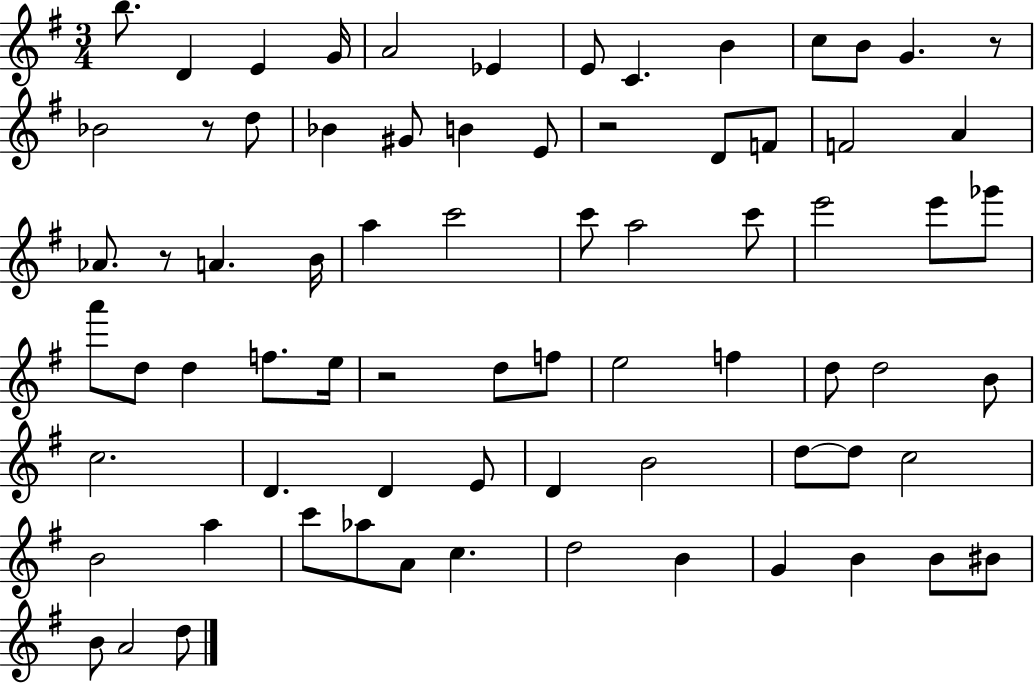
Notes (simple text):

B5/e. D4/q E4/q G4/s A4/h Eb4/q E4/e C4/q. B4/q C5/e B4/e G4/q. R/e Bb4/h R/e D5/e Bb4/q G#4/e B4/q E4/e R/h D4/e F4/e F4/h A4/q Ab4/e. R/e A4/q. B4/s A5/q C6/h C6/e A5/h C6/e E6/h E6/e Gb6/e A6/e D5/e D5/q F5/e. E5/s R/h D5/e F5/e E5/h F5/q D5/e D5/h B4/e C5/h. D4/q. D4/q E4/e D4/q B4/h D5/e D5/e C5/h B4/h A5/q C6/e Ab5/e A4/e C5/q. D5/h B4/q G4/q B4/q B4/e B#4/e B4/e A4/h D5/e